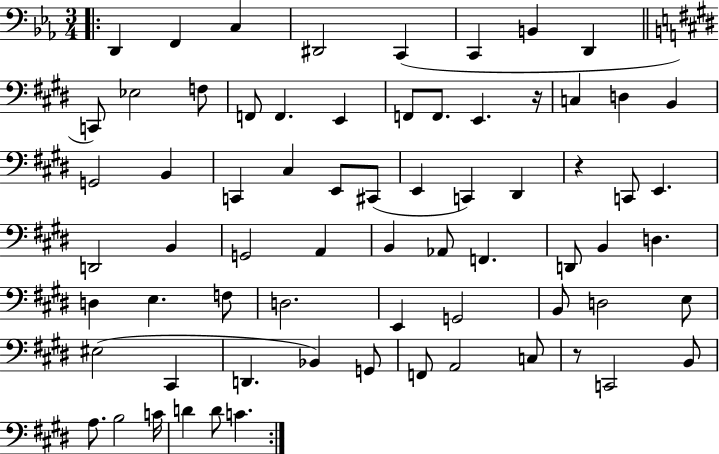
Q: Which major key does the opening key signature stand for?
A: Eb major